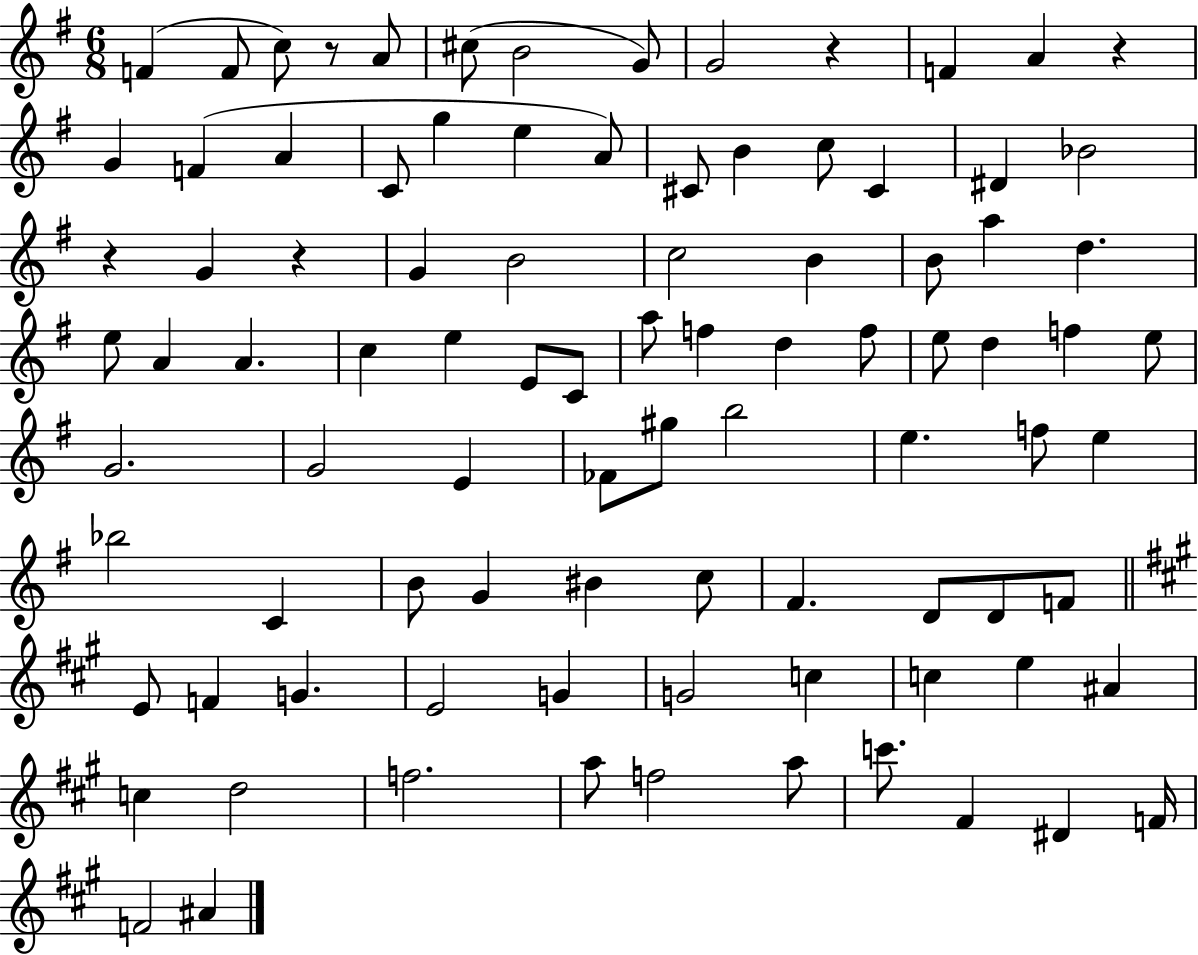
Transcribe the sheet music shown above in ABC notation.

X:1
T:
M:6/8
L:1/8
K:G
(=F2 =F c) z A | (^c B4 G) | G4 z2 | =F2 A2 z2 |
G2 (=F2 A2 | C g2 e2 A) | ^C B2 =c ^C2 | ^D2 _B4 |
z2 G2 z2 | G2 B4 | c4 B2 | B a2 d3 |
e A2 A3 | c2 e2 E C | a =f2 d2 =f | e d2 =f2 e |
G6 | G4 E2 | _F ^g b4 | e3 =f e2 |
_b4 C2 | B G2 ^B2 c | F3 D D =F ||
K:A
E =F2 =G3 | E4 =G2 | =G4 =c2 | =c2 e2 ^A2 |
=c2 d4 | =f6 | a =f4 a | =c'3/2 F2 ^D2 =F/2 |
=F4 ^A2 |]